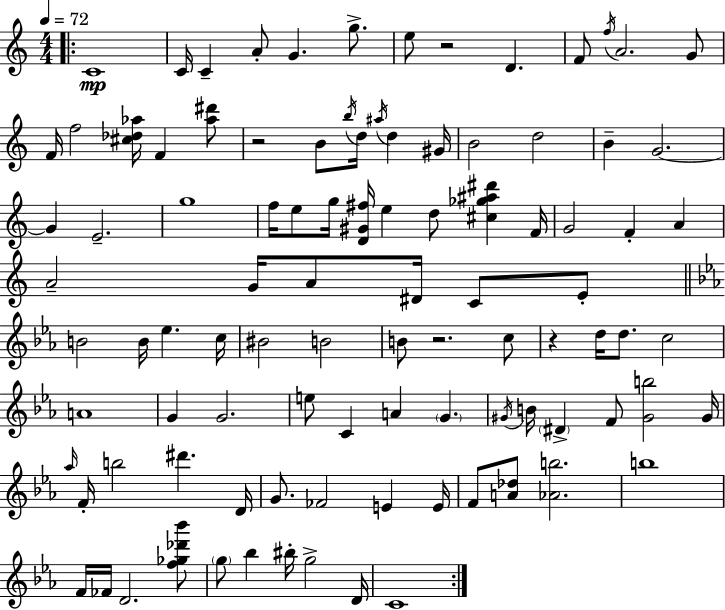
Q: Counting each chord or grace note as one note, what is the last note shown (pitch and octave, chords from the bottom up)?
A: C4